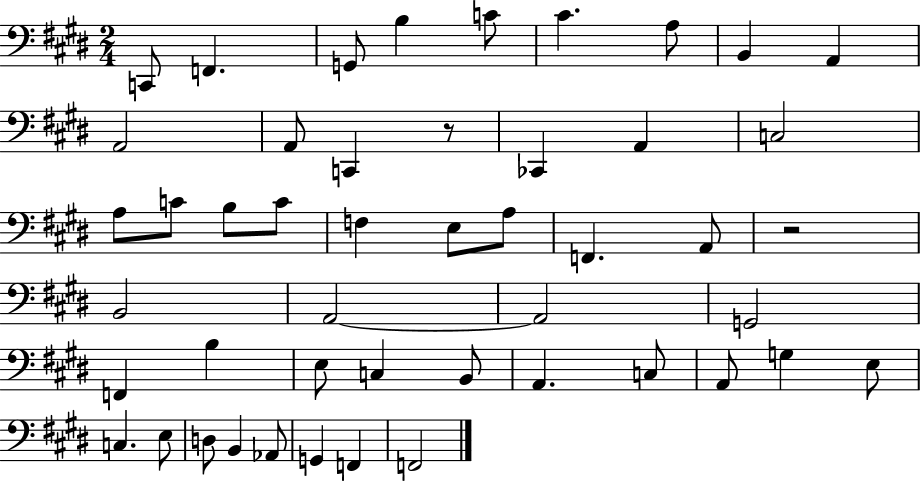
X:1
T:
M:2/4
L:1/8
K:E clef=bass
=C,, =F,,3 | =G,, B,2 =C | C3 A, | B,,2 A,,2 |
A,,4 | A,, =C,,2 z | _C,,2 A,,2 | =C,4 |
A, =C B, =C | =F,2 E, A, | =F,,3 A,, | z4 |
B,,4 | A,,4- | A,,4 | =G,,4 |
=F,,2 B,2 | E, =C,2 B,, | A,,3 =C, | A,, =G,2 E, |
=C,3 E, | =D, B,,2 _A,, | =G,,2 =F,,2 | =F,,4 |]